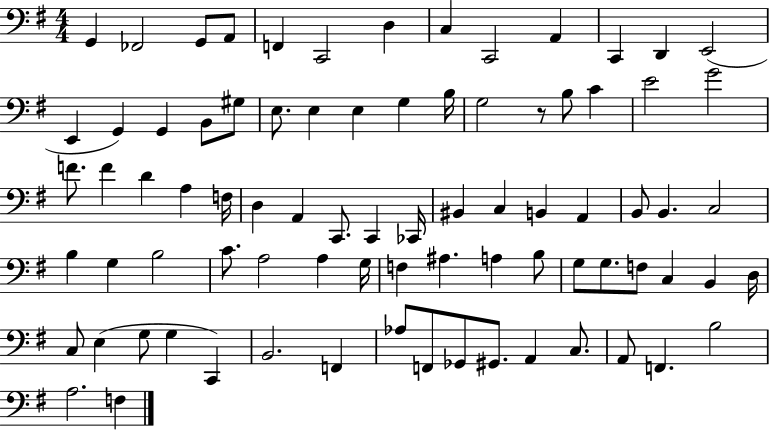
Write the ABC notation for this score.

X:1
T:
M:4/4
L:1/8
K:G clef=bass
G,,2 _F,,4 G,, A,, | =F,,2 C,,4 D,2 | C,2 C,,4 A,,2 | C,,2 D,,2 (E,,4 |
E,,2 G,,2) G,,2 B,, ^G, | E,3/2 E,2 E,2 G,2 B,/2 | G,4 z B, C2 | E4 G4 |
=F3/2 =F2 D2 A,2 =F,/2 | D,2 A,,2 C,,3/2 C,,2 _C,,/2 | ^B,,2 C,2 =B,,2 A,,2 | B,, B,,3 C,4 |
B,2 G,2 B,4 | C3/2 A,4 A,2 G,/2 | =F,2 ^A,3 =A,2 B, | G, G,3/2 =F, C,2 B,,2 D,/2 |
C, (E,2 G, G,2 C,,2) | B,,6 =F,,2 | _A, =F,, _G,, ^G,,3/2 =A,,2 C,3/2 | A,, =F,,3 B,4 |
A,6 =F,2 |]